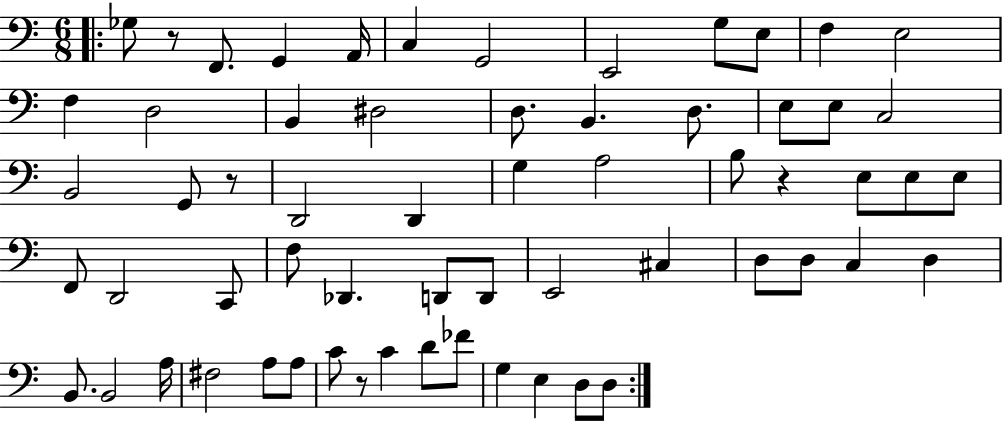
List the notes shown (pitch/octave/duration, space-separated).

Gb3/e R/e F2/e. G2/q A2/s C3/q G2/h E2/h G3/e E3/e F3/q E3/h F3/q D3/h B2/q D#3/h D3/e. B2/q. D3/e. E3/e E3/e C3/h B2/h G2/e R/e D2/h D2/q G3/q A3/h B3/e R/q E3/e E3/e E3/e F2/e D2/h C2/e F3/e Db2/q. D2/e D2/e E2/h C#3/q D3/e D3/e C3/q D3/q B2/e. B2/h A3/s F#3/h A3/e A3/e C4/e R/e C4/q D4/e Fb4/e G3/q E3/q D3/e D3/e